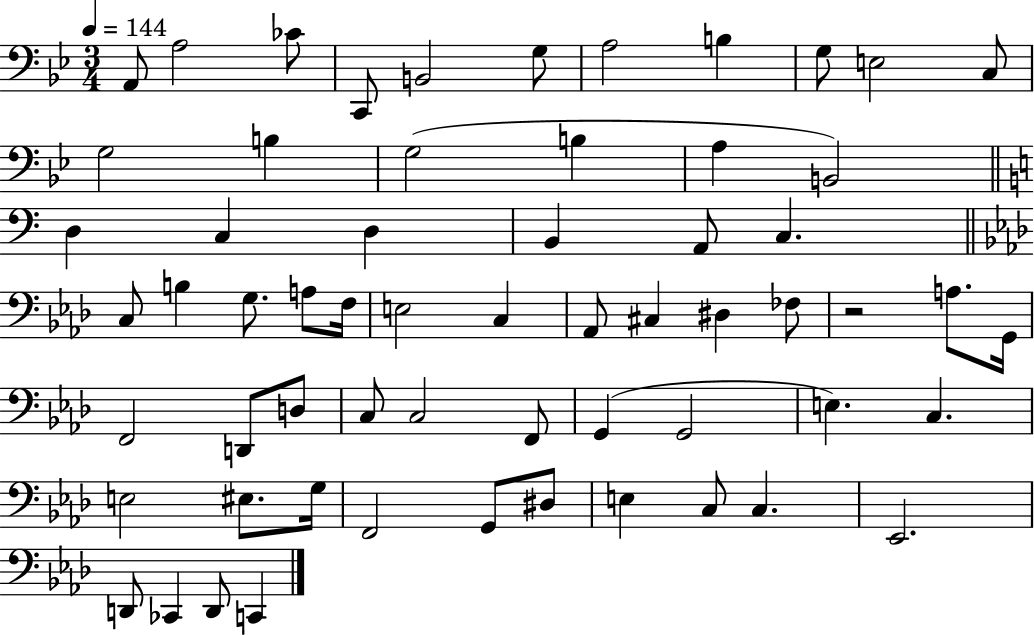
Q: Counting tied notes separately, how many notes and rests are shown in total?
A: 61